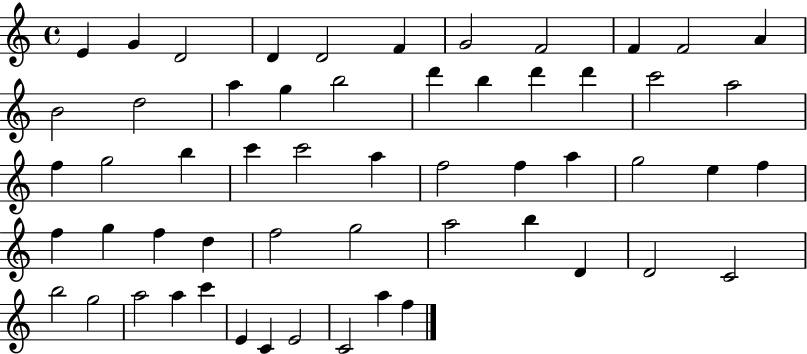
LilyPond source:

{
  \clef treble
  \time 4/4
  \defaultTimeSignature
  \key c \major
  e'4 g'4 d'2 | d'4 d'2 f'4 | g'2 f'2 | f'4 f'2 a'4 | \break b'2 d''2 | a''4 g''4 b''2 | d'''4 b''4 d'''4 d'''4 | c'''2 a''2 | \break f''4 g''2 b''4 | c'''4 c'''2 a''4 | f''2 f''4 a''4 | g''2 e''4 f''4 | \break f''4 g''4 f''4 d''4 | f''2 g''2 | a''2 b''4 d'4 | d'2 c'2 | \break b''2 g''2 | a''2 a''4 c'''4 | e'4 c'4 e'2 | c'2 a''4 f''4 | \break \bar "|."
}